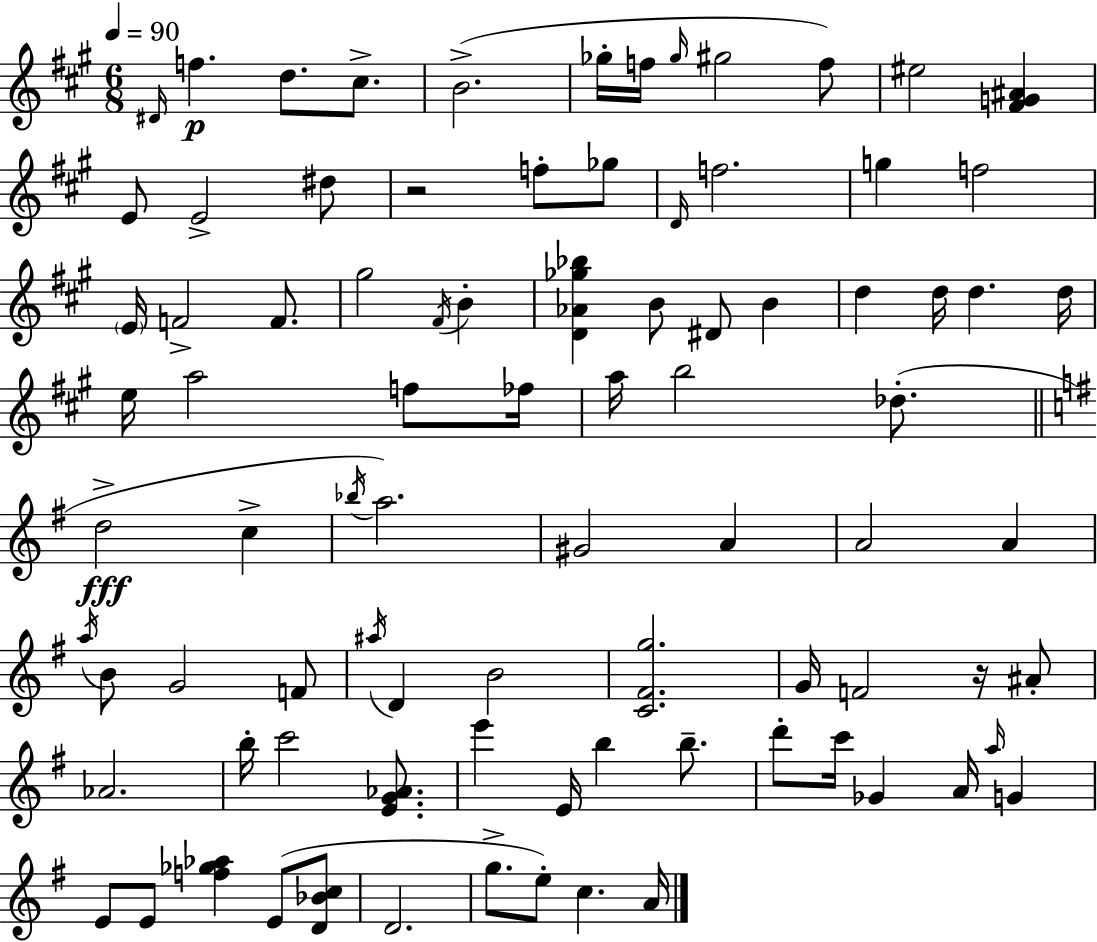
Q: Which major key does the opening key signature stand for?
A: A major